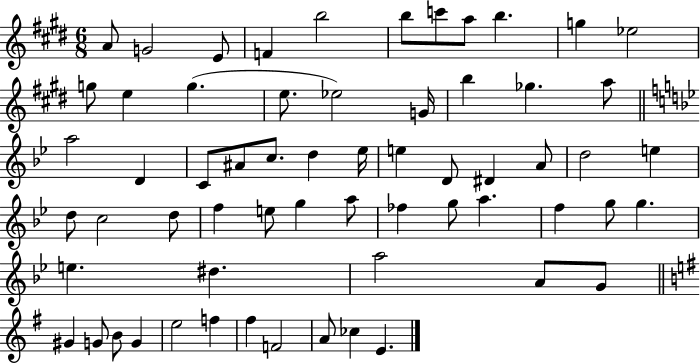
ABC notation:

X:1
T:
M:6/8
L:1/8
K:E
A =G4 E | =F2 b4 | b =c' a b3 | =g2 _e4 |
=g e2 (=g3 | e3/2 _e4) =G/2 | b2 _g3 a ||
K:Bb
a4 D2 | C ^A c3/2 d2 e/2 | =e2 D ^D2 A | d4 =e2 |
d c4 d | f2 =e g2 a | _f2 g a3 | f2 g g3 |
=e3 ^d3 | a4 A G ||
K:G
^G2 =G B =G2 | e4 =f2 | f2 =F4 | A _c2 E3 |]